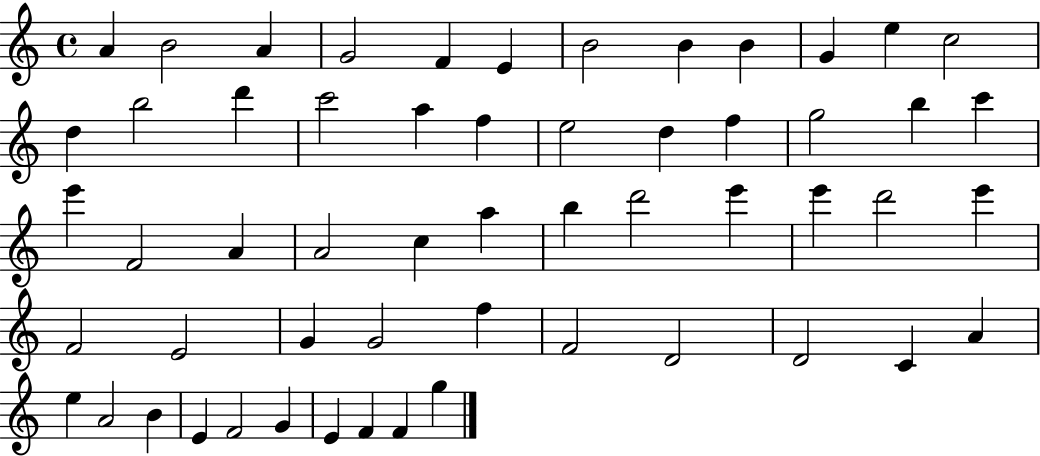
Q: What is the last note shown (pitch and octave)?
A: G5